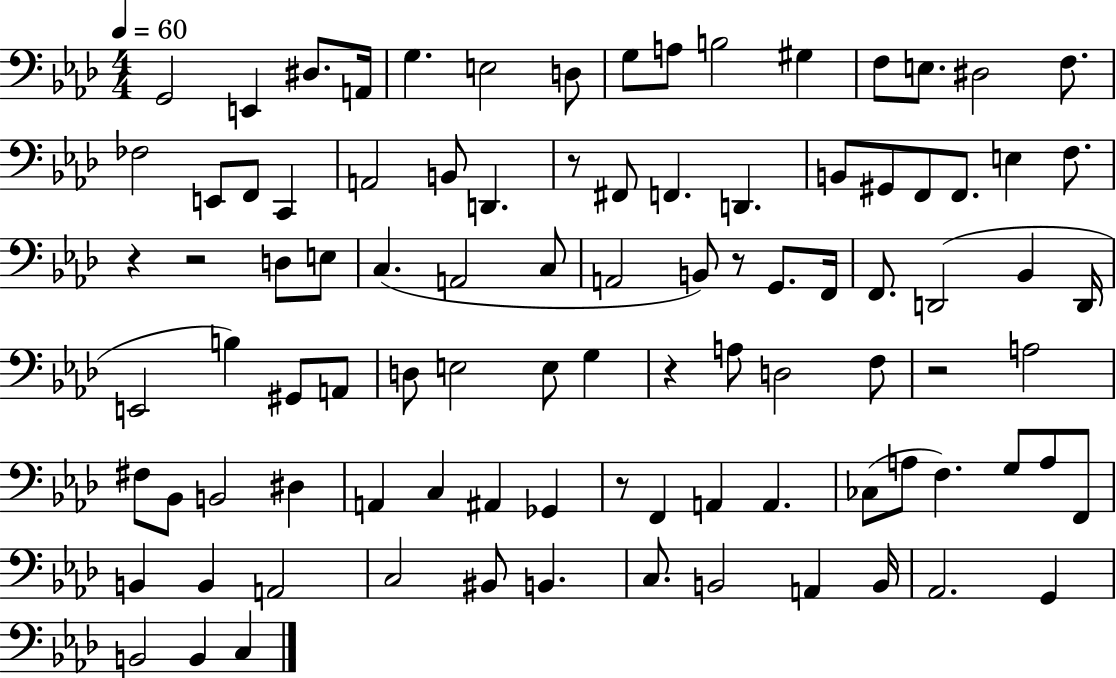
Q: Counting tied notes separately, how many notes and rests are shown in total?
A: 95